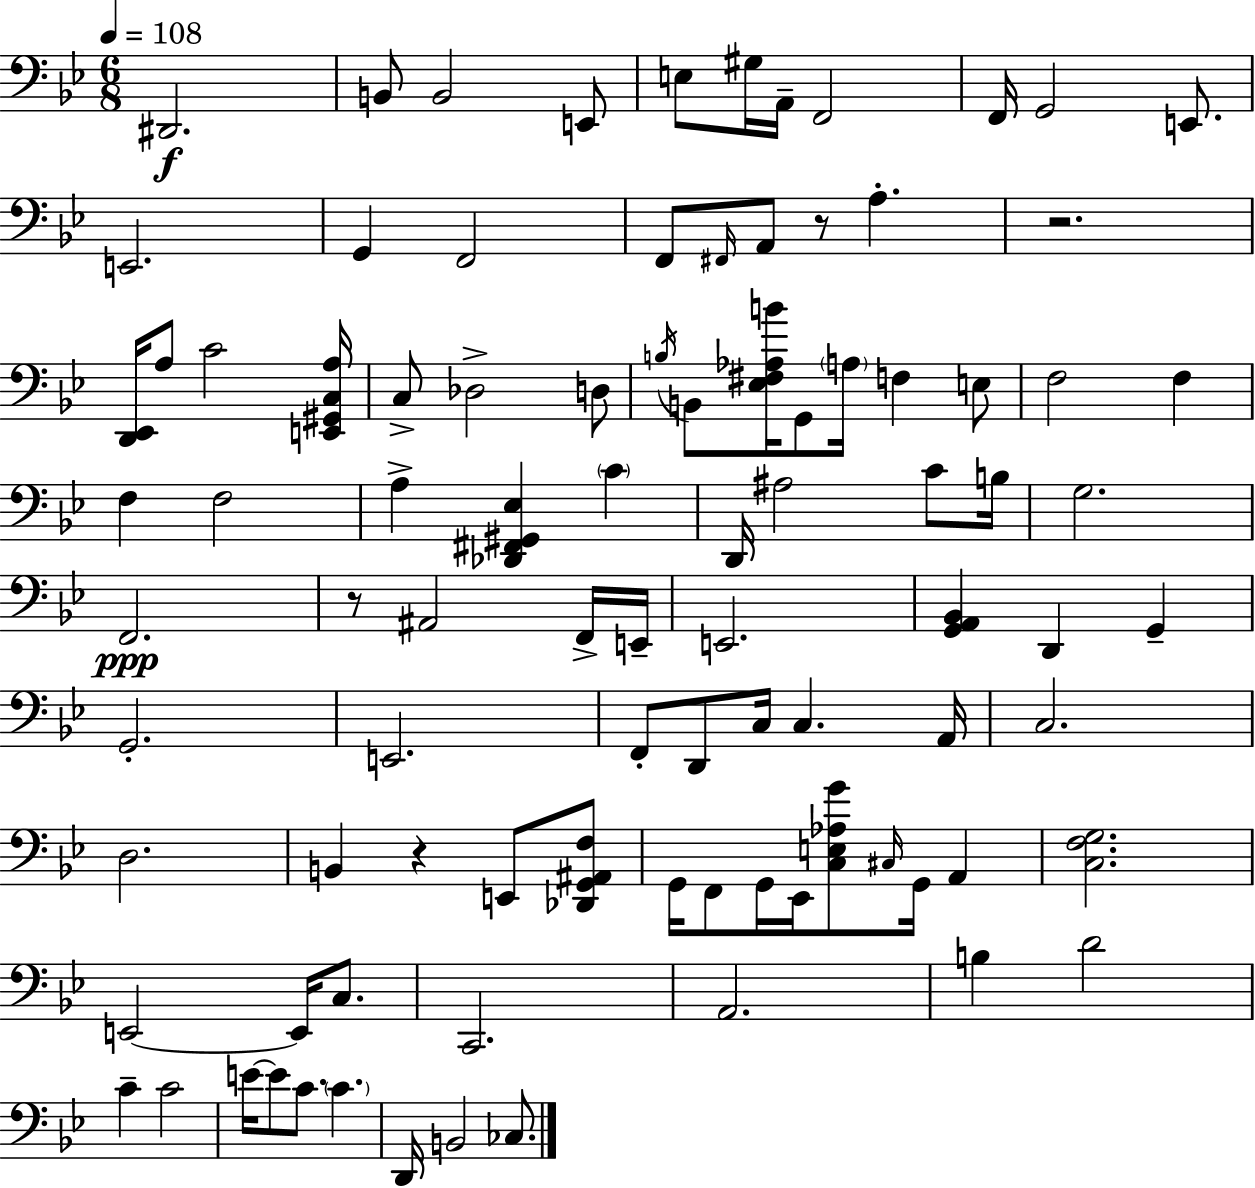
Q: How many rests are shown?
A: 4